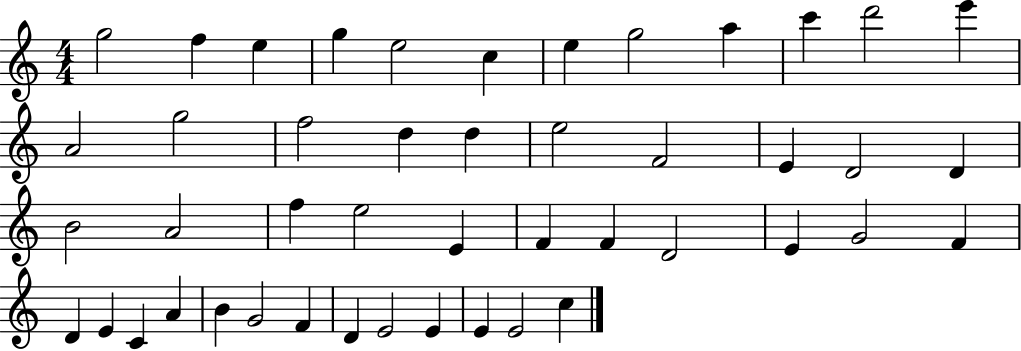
X:1
T:
M:4/4
L:1/8
K:C
g4 f2 e2 | g2 e4 c2 | e2 g4 a2 | c'2 d'4 e'2 |
A4 g4 | f4 d2 d2 | e4 F4 | E2 D4 D2 |
B4 A4 | f2 e4 E2 | F2 F2 D4 | E2 G4 F2 |
D2 E2 C2 A2 | B2 G4 F2 | D2 E4 E2 | E2 E4 c2 |]